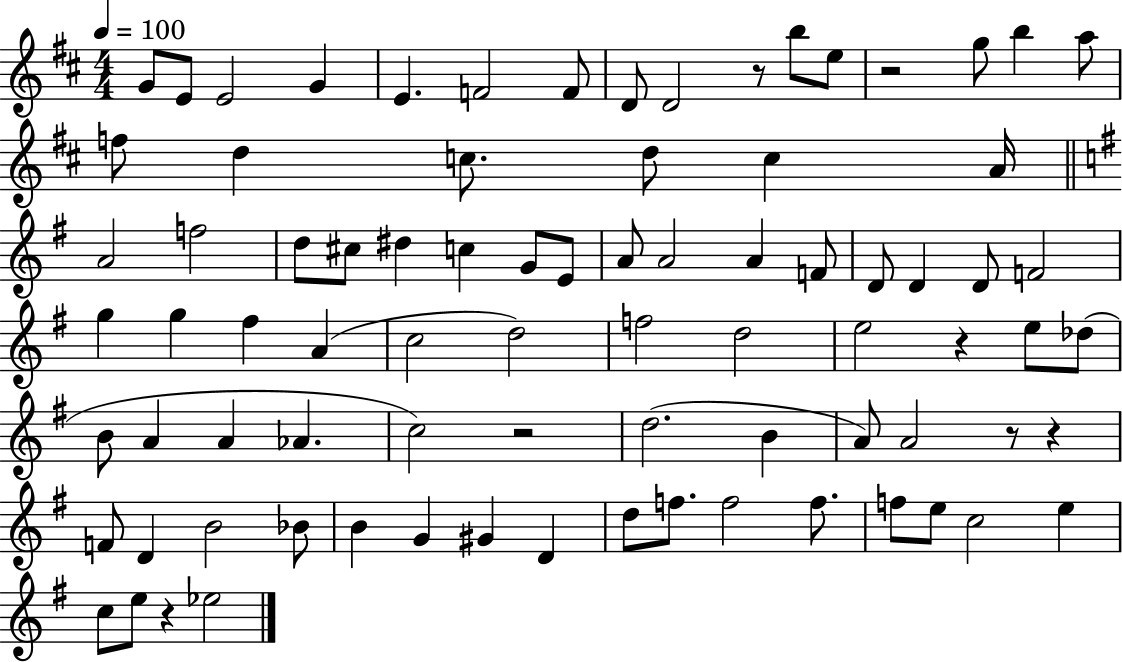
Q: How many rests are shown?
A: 7